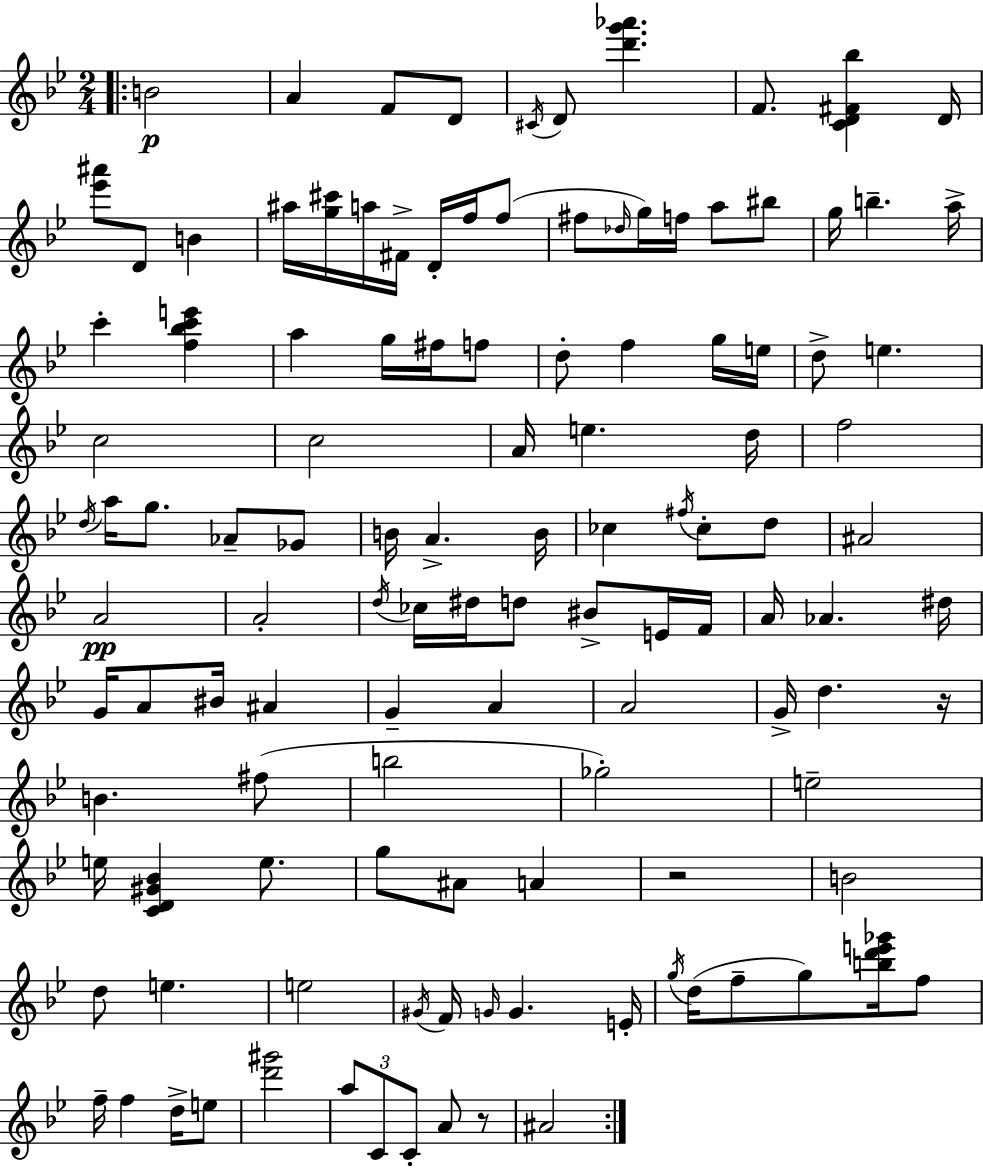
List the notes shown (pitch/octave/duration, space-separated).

B4/h A4/q F4/e D4/e {C#4/s} D4/e [D6,G6,Ab6]/q. F4/e. [C4,D4,F#4,Bb5]/q D4/s [Eb6,A#6]/e D4/e B4/q A#5/s [G5,C#6]/s A5/s F#4/s D4/s F5/s F5/e F#5/e {Db5/s} G5/s F5/s A5/e B#5/e G5/s B5/q. A5/s C6/q [F5,Bb5,C6,E6]/q A5/q G5/s F#5/s F5/e D5/e F5/q G5/s E5/s D5/e E5/q. C5/h C5/h A4/s E5/q. D5/s F5/h {D5/s} A5/s G5/e. Ab4/e Gb4/e B4/s A4/q. B4/s Cb5/q {F#5/s} Cb5/e D5/e A#4/h A4/h A4/h {D5/s} Cb5/s D#5/s D5/e B#4/e E4/s F4/s A4/s Ab4/q. D#5/s G4/s A4/e B#4/s A#4/q G4/q A4/q A4/h G4/s D5/q. R/s B4/q. F#5/e B5/h Gb5/h E5/h E5/s [C4,D4,G#4,Bb4]/q E5/e. G5/e A#4/e A4/q R/h B4/h D5/e E5/q. E5/h {G#4/s} F4/s {G4/s} G4/q. E4/s {G5/s} D5/s F5/e G5/e [B5,D6,E6,Gb6]/s F5/e F5/s F5/q D5/s E5/e [D6,G#6]/h 3(A5/e C4/e C4/e) A4/e R/e A#4/h